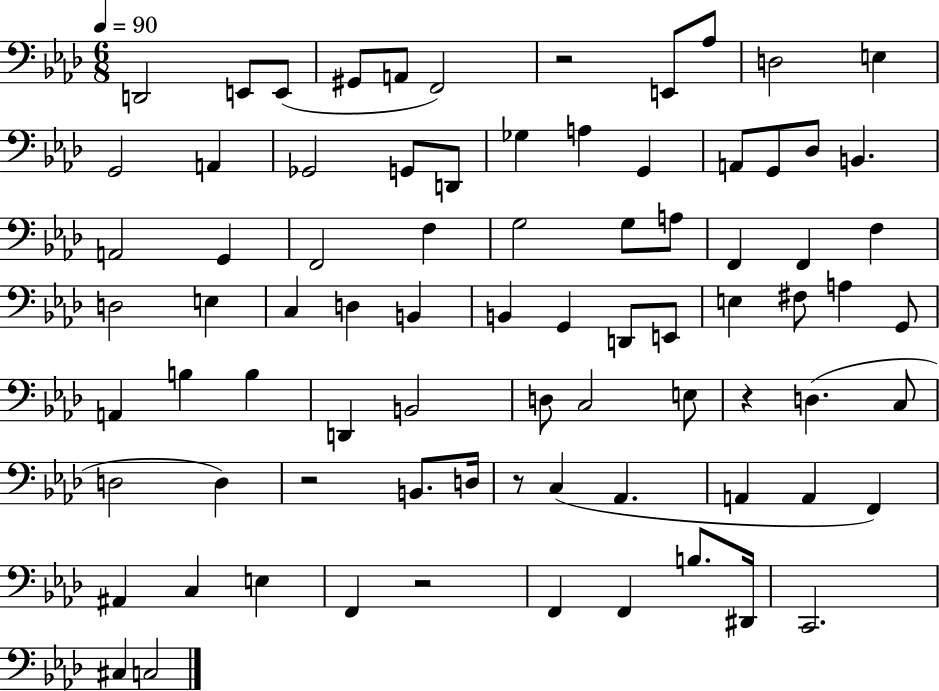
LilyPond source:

{
  \clef bass
  \numericTimeSignature
  \time 6/8
  \key aes \major
  \tempo 4 = 90
  d,2 e,8 e,8( | gis,8 a,8 f,2) | r2 e,8 aes8 | d2 e4 | \break g,2 a,4 | ges,2 g,8 d,8 | ges4 a4 g,4 | a,8 g,8 des8 b,4. | \break a,2 g,4 | f,2 f4 | g2 g8 a8 | f,4 f,4 f4 | \break d2 e4 | c4 d4 b,4 | b,4 g,4 d,8 e,8 | e4 fis8 a4 g,8 | \break a,4 b4 b4 | d,4 b,2 | d8 c2 e8 | r4 d4.( c8 | \break d2 d4) | r2 b,8. d16 | r8 c4( aes,4. | a,4 a,4 f,4) | \break ais,4 c4 e4 | f,4 r2 | f,4 f,4 b8. dis,16 | c,2. | \break cis4 c2 | \bar "|."
}